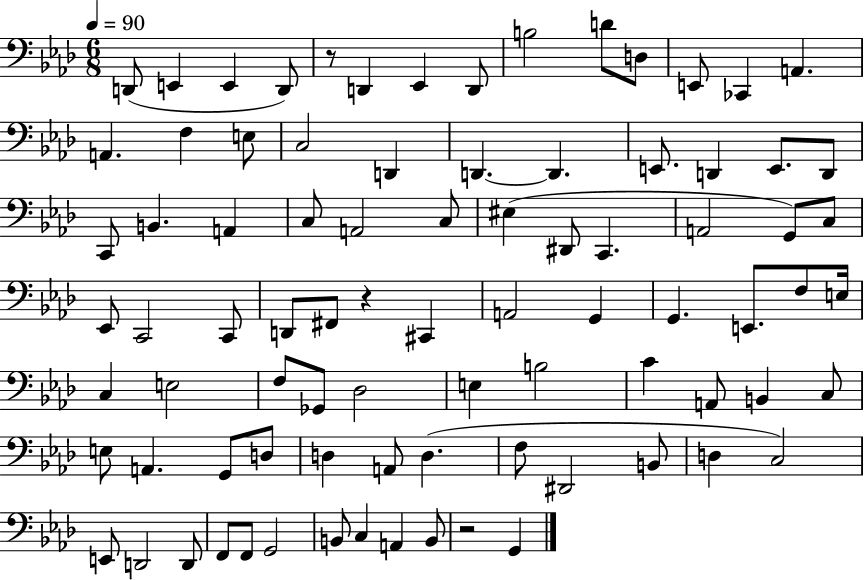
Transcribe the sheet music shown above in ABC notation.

X:1
T:
M:6/8
L:1/8
Q:1/4=90
K:Ab clef=bass
(=D,, =E,,2 =E,,2 =D,,) | z =D,,2 E,,2 =D,, | =B,4 =D =D, | =E,, _C,,2 =A,,3 |
=A,,3 F,2 =E, | C,4 =D,,2 | =D,,3- =D,,3 | =E,,3/2 =D,,2 =E,,3/2 =D,, |
C,, =B,,3 =A,,2 | C, =A,,4 C, | (^E,2 ^D,, C,,3 | =A,,4 G,,) C, |
E,, C,,4 C,, | =D,, ^F,, z2 ^C,,2 | =A,,4 G,,2 | G,,3 =E,,3/2 F, =E,/2 |
C,2 =E,4 | F, _G,, D,4 | =E,2 =B,4 | C2 =A,, =B,,2 C, |
=E, =A,,3 G,, =D, | =D,2 =A,, (=D,3 | F, ^D,,4 =B,, | =D,2 C,4) |
=E,, =D,,4 =D,, | F,, F,, G,,4 | =B,, C,2 =A,,2 =B,, | z4 G,,2 |]